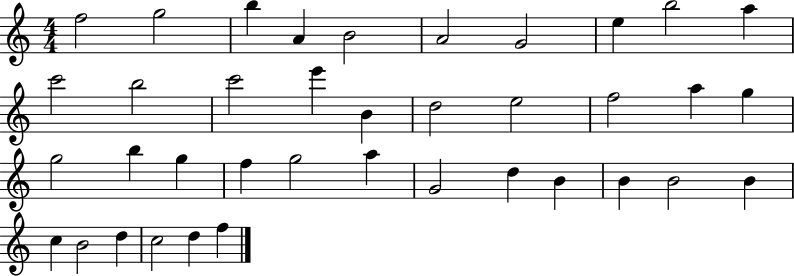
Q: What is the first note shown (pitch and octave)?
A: F5